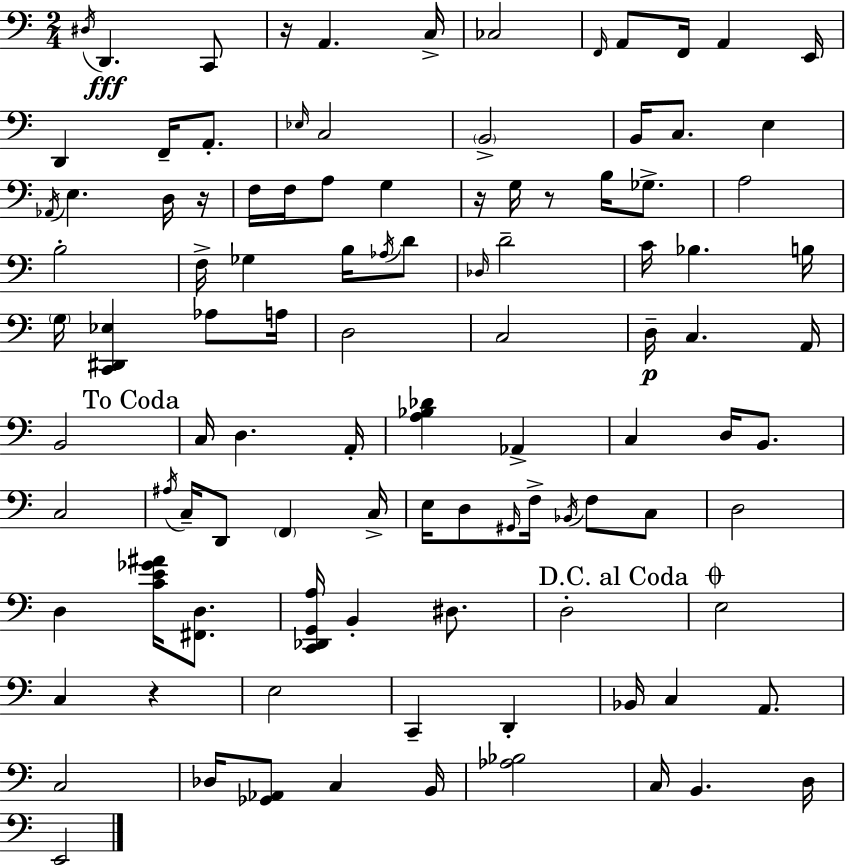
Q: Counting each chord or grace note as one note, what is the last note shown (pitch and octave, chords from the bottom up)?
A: E2